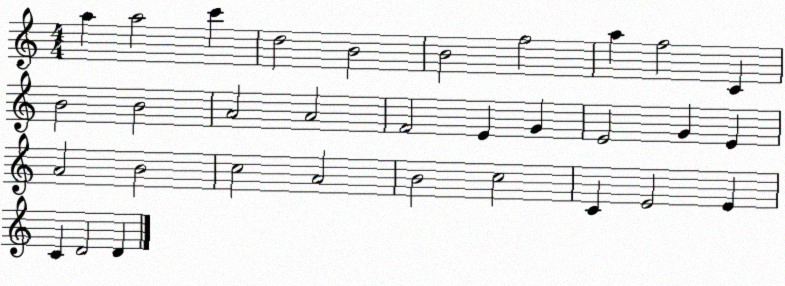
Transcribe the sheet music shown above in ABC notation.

X:1
T:
M:4/4
L:1/8
K:C
a2 a4 c'2 | d4 B4 | B4 f4 | a2 f4 C2 |
B4 B4 | A4 A4 | F4 E2 G2 | E4 G2 E2 |
A4 B4 | c4 A4 | B4 c4 | C2 E4 E2 |
C2 D4 D2 |]